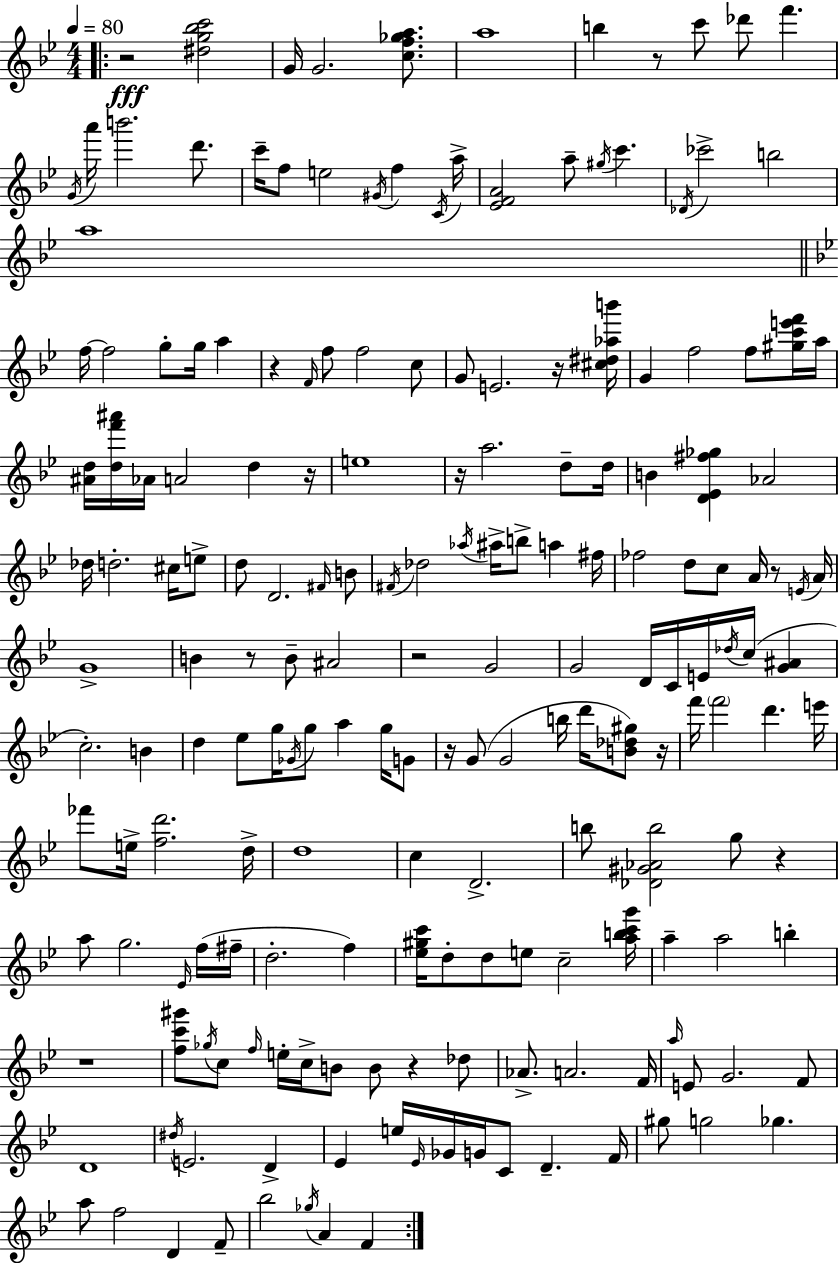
X:1
T:
M:4/4
L:1/8
Q:1/4=80
K:Gm
|: !fff!z4 [^dgbc']4 | G/2 G6 [cf_ga]3/2 | a8 | =b2 z c' _d' f'3 |
{/G/2} a'/2 =b'6 d'3/2 | !tenuto!c'/2 f =e4 {/^G/2} f2 {/C/2} !accent!a/2 | [EFA]4 !tenuto!a {/^g/2} c'3 | {/_D/2} !accent!_c'4 =b4 |
a8 ||
K:Bb
f/2- f4 .g g/2 a2 | z2 {F/2} f f4 c | G =E6 z/2 [^c^d_a=b']/2 | G2 f4 f [^gc'=e'f']/2 a/2 |
[^Ad]/2 [df'^a']/2 _A/2 =A4 d2 z/2 | =e8 | z/2 a6 !tenuto!d d/2 | =B2 [DE^f_g]2 _A4 |
_d/2 .=d6 ^c/2 !accent!=e | d D6 {^F/2} =B | {/^F/2} _d4 {/_a/2} !accent!^a/2 !accent!=b =a2 ^f/2 | _f4 d c A/2 z {/=E/2} A/2 |
!accent!G8 | =B2 z !tenuto!=B ^A4 | z4 G4 | G4 D/2 C/2 =E/2 {/_d/2} (c/2 [G^A]2 |
.c6) =B2 | d2 e g/2 {/_G/2} =g a2 =g/2 =G | z/2 (G G4 =b/2 d'/2 [=B_d^g]) z/2 | f'/2 f'4 d'3 =e'/2 |
_f' !accent!=e/2 [=fd']6 !accent!d/2 | d8 | c2 !accent!D6 | =b [_D^G_A=b]4 =g z2 |
a g6 {E/2} (f/2 !tenuto!^f/2 | .d6 f2) | [e^gc']/2 .d d =e !tenuto!c4 [a=bc'=g']/2 | !tenuto!a2 a4 .=b2 |
z8 | [fc'^g'] {/_g/2} c {f/2} .=e/2 !accent!c/2 =B =B z2 _d | !accent!_A3/2 =A6 F/2 | {a/2} =E G6 F |
D8 | {/^d/2} =E6 !accent!=D2 | E2 =e/2 {_E/2} _G/2 =G/2 C !tenuto!D3 F/2 | ^g =g4 _g3 |
a f4 D2 !tenuto!F | b4 {/_g/2} A2 F2 :|